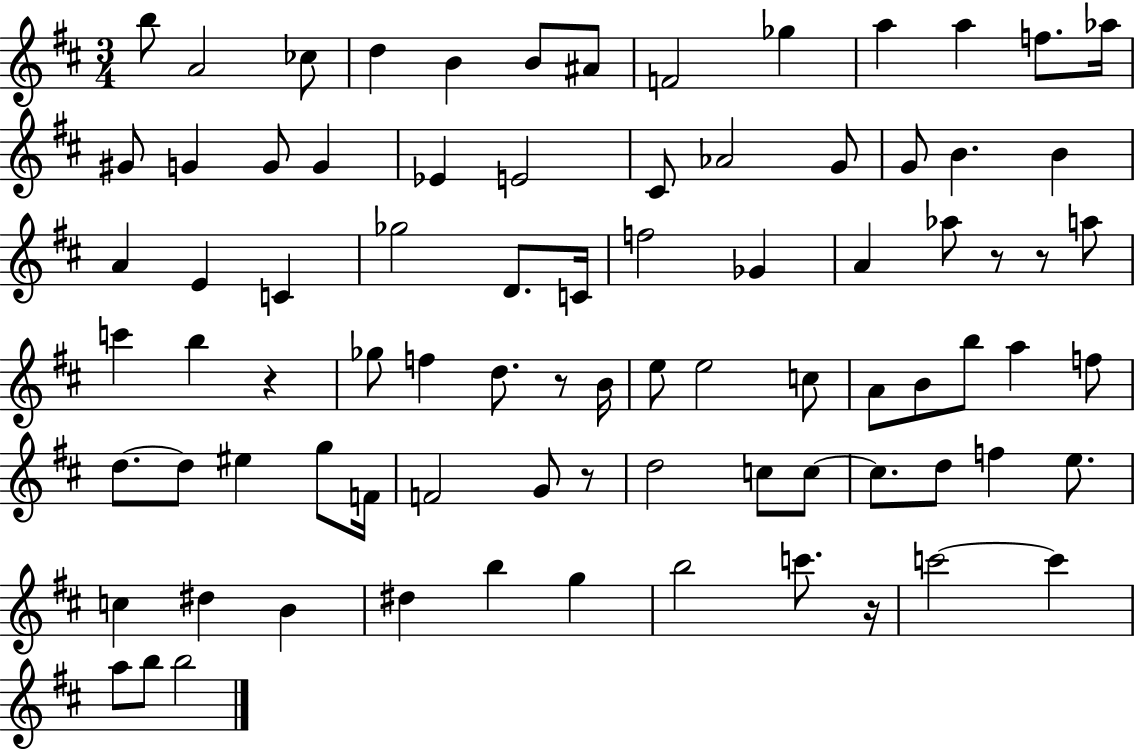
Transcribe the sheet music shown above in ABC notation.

X:1
T:
M:3/4
L:1/8
K:D
b A4 _c | d2 B2 B ^A | =F4 _g2 | a2 a2 =f3/2 _a/2 |
^G =G2 =G =G2 | _E2 =E4 | C _A4 G | G B3 B2 |
A2 E2 =C2 | _g4 D3/2 =C/2 | =f4 _G2 | A2 _a z z =a |
=c'2 b2 z2 | _g =f2 d3/2 z B/2 | e e4 =c | A B b a2 =f |
d3/2- d ^e2 g =F/2 | =F4 G z | d4 =c =c- | =c3/2 d =f2 e3/2 |
=c2 ^d2 B2 | ^d2 b2 g2 | b4 =c'3/2 z/2 | =c'4- =c'2 |
a b b4 |]